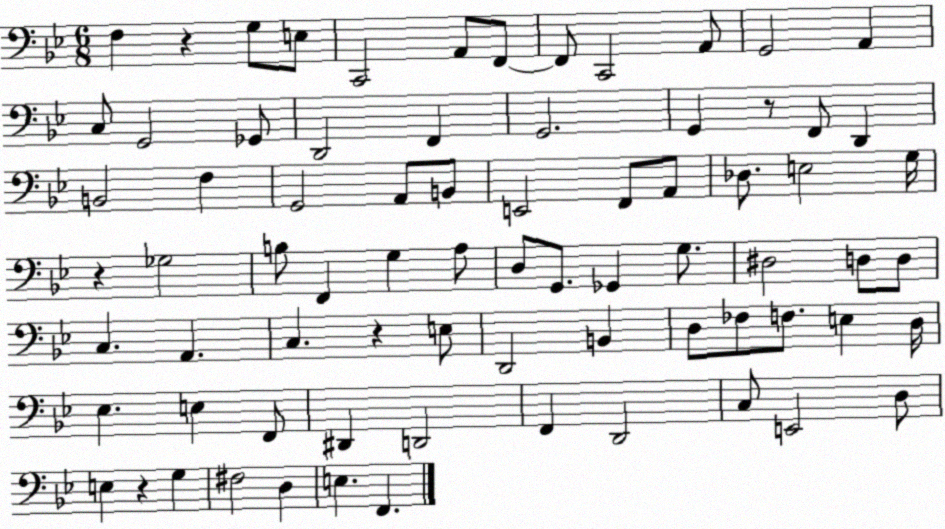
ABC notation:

X:1
T:
M:6/8
L:1/8
K:Bb clef=bass
F,2 z2 G, =E, | C,,4 A,, F,,- | F,, C,,4 A,, | G,,4 A,,2 |
C, G,,4 _G,, | D,,4 F,,2 | G,,6 | G,,2 z F,, D,,2 |
=B,,4 F,2 | G,,4 A,, =B,, | =E,,4 F,, A,, | _D,3/2 =E,4 G,/2 |
z2 _G,4 | =B, F,,2 G,2 A, | D, G,,3/2 _G,,2 =G,3/2 | ^D,4 =D, =D, |
C,3 A,,3 | C,3 z2 =E, | D,,4 =B,,2 | D, _F, =F,3/2 =E,2 D,/2 |
E,3 =E,2 F,, | ^D,,2 =D,,4 | F,,2 D,,4 | C, =E,,4 D, |
=E,2 z2 G,2 | ^F,4 D,2 | =E,3 F,,3 |]